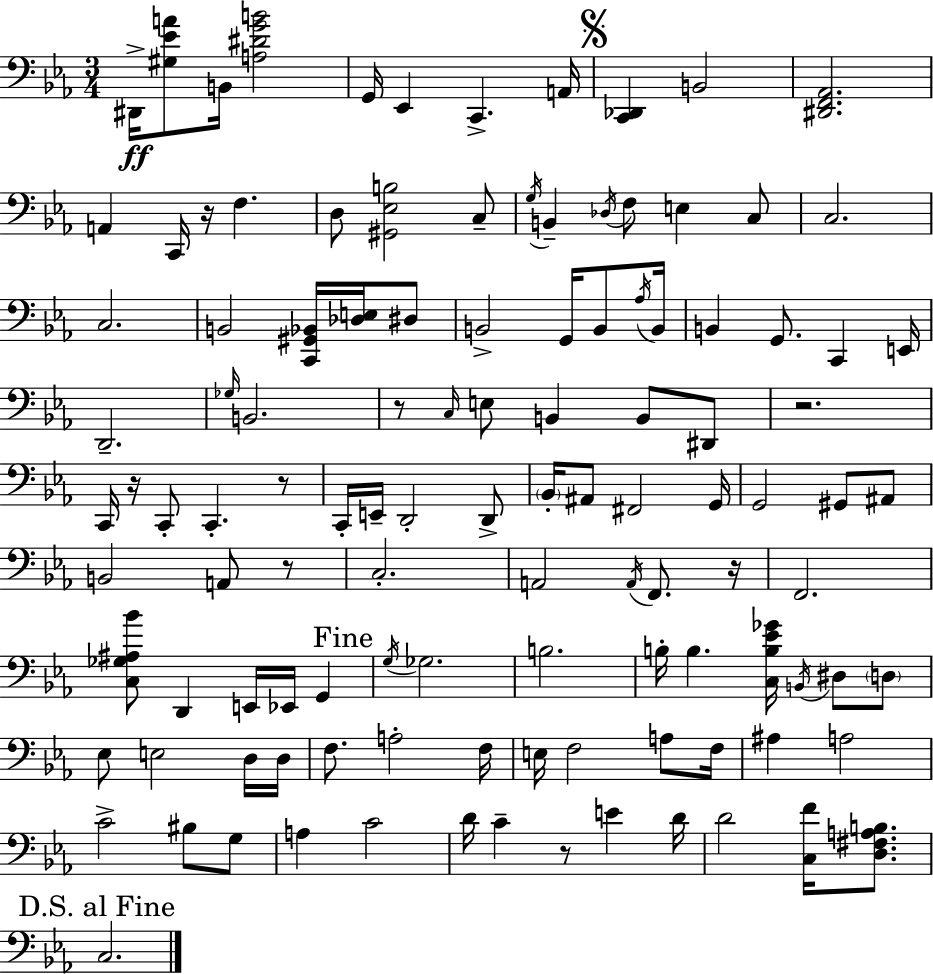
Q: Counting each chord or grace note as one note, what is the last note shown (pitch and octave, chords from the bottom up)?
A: C3